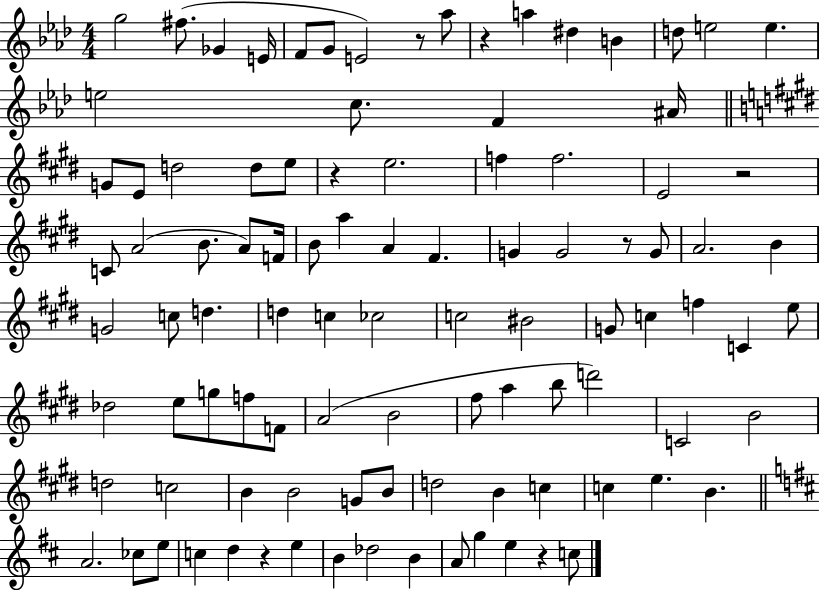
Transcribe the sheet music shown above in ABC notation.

X:1
T:
M:4/4
L:1/8
K:Ab
g4 (^f3/2 _G2 =E/2 | F G =E4) z a | z2 =a2 ^d2 =B2 | =d =e4 =e3 |
=e4 c3/2 F2 ^A/2 ||
K:E
=G E =d4 =d e | z2 e6 | =f2 =f6 | E4 z4 |
=C (A4 B3/2 A) =F/2 | B a2 A2 F3 | =G2 =G4 z =G | A6 B2 |
=G4 =c =d3 | =d2 =c2 _c4 | =c4 ^B4 | =G =c2 =f2 =C2 e |
_d4 e =g =f =F | (A4 B4 | f a2 b =d'4) | =C4 B4 |
=d4 =c4 | B2 B4 =G B | =d4 B2 =c2 | =c2 e3 B3 ||
K:Bm
A6 _c e | =c2 d2 z2 e2 | B2 _d4 B2 | A g2 e2 z2 =c |]